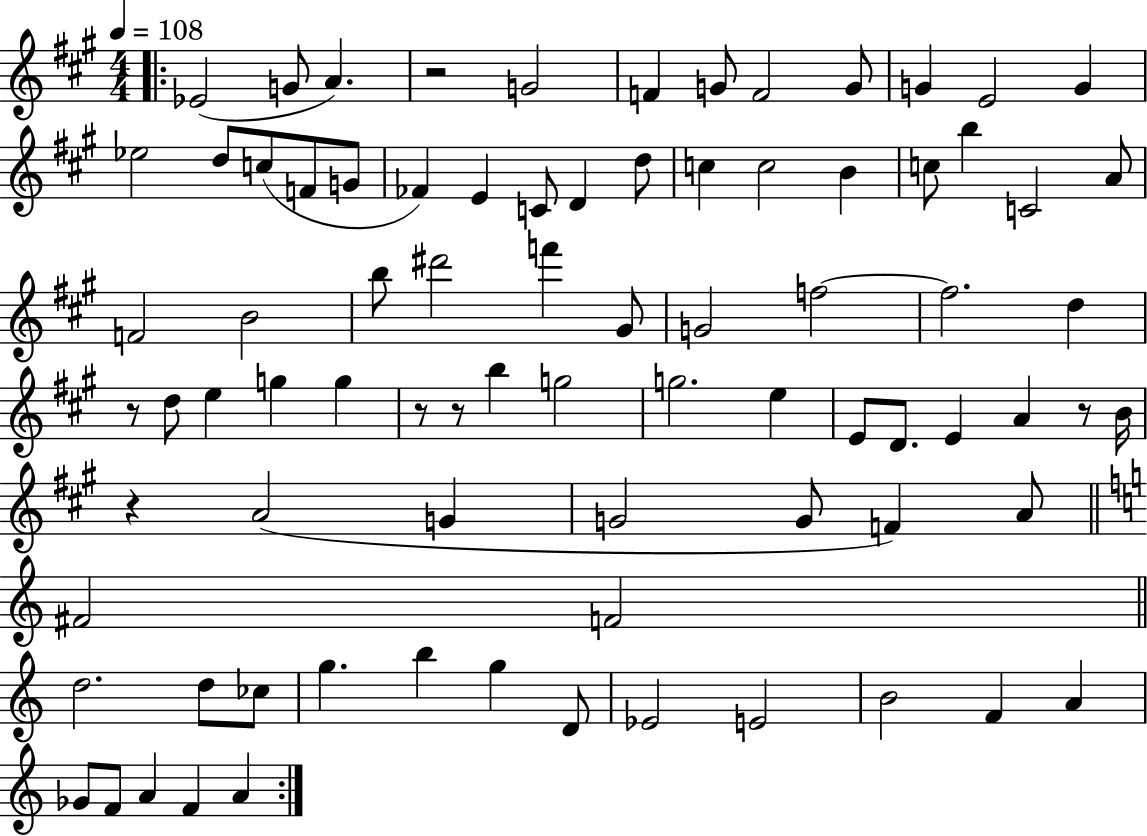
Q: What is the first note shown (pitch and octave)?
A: Eb4